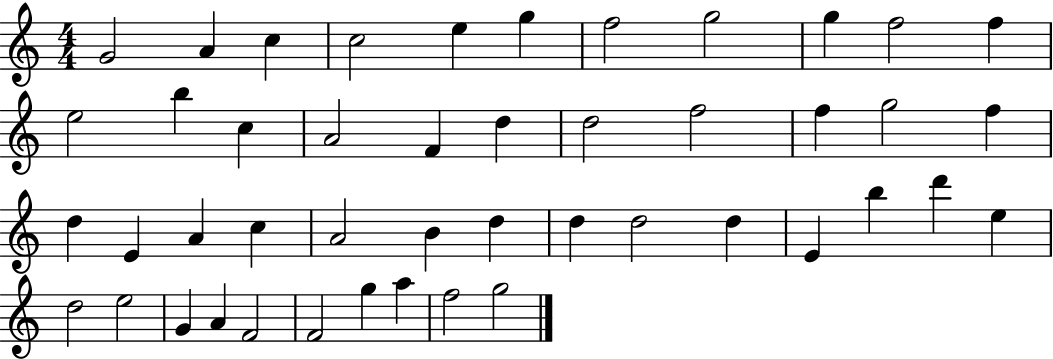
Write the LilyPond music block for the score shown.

{
  \clef treble
  \numericTimeSignature
  \time 4/4
  \key c \major
  g'2 a'4 c''4 | c''2 e''4 g''4 | f''2 g''2 | g''4 f''2 f''4 | \break e''2 b''4 c''4 | a'2 f'4 d''4 | d''2 f''2 | f''4 g''2 f''4 | \break d''4 e'4 a'4 c''4 | a'2 b'4 d''4 | d''4 d''2 d''4 | e'4 b''4 d'''4 e''4 | \break d''2 e''2 | g'4 a'4 f'2 | f'2 g''4 a''4 | f''2 g''2 | \break \bar "|."
}